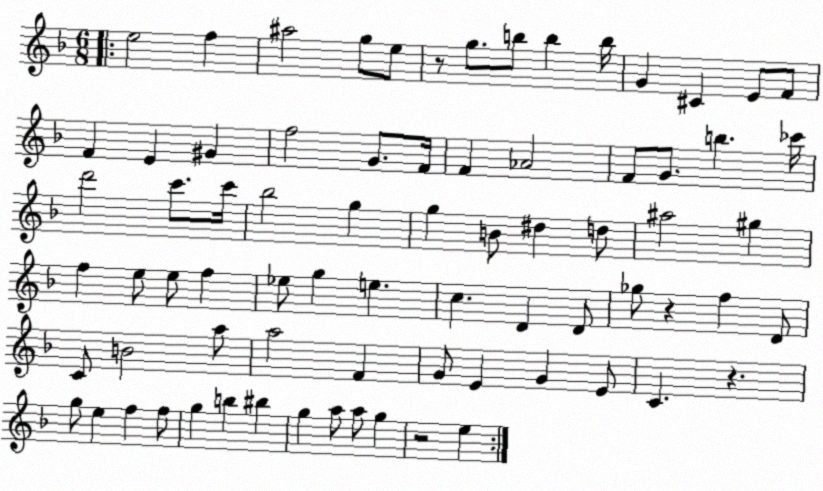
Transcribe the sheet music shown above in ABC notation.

X:1
T:
M:6/8
L:1/8
K:F
|: e4 f2 | ^a4 g e | z g3/2 =b =b2 =b/2 | G2 ^C2 E F |
F2 E2 ^G2 | f4 G3/2 F/2 | F2 _A4 | F G3/2 =b3 _c'/2 |
d'4 c'3/2 c'/2 | b4 g2 | g2 =B ^d2 =d | ^a4 ^g2 |
f2 e e f2 | _e g2 =e3 | c3 D2 D | _g z2 f2 D |
C =B4 a | a4 F2 | G E2 G2 E | C3 z3 |
g e2 f2 f | g2 =b2 ^b2 | g2 a a g2 | z4 e2 :|